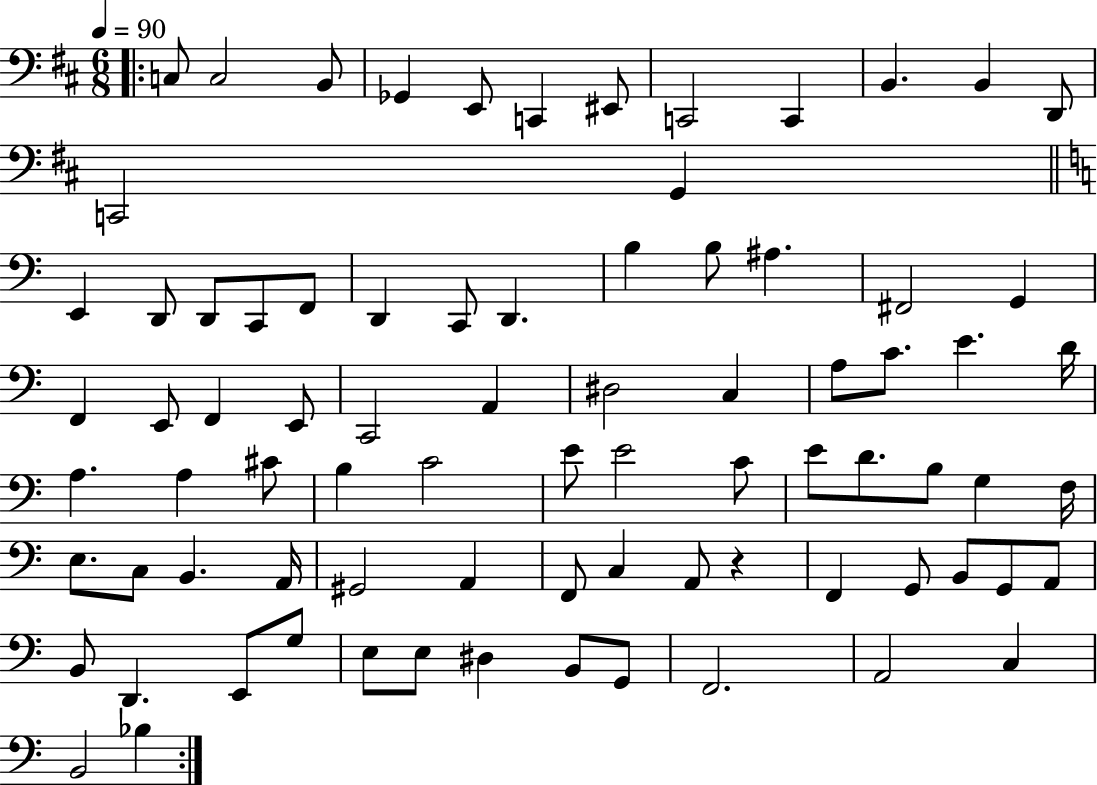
X:1
T:
M:6/8
L:1/8
Q:1/4=90
K:D clef=bass
|: =C, =C,4 B,, | _G,,2 E,, =C,,2 ^E,, | =C,,4 =C,,2 | B,,3 B,,2 D,, |
=C,,4 G,,2 ||
K:Am clef=bass
E,,2 D,, D,, C,, F,, | D,,2 C,, D,,3 | B,2 B, ^A,3 | ^F,,4 G,,2 |
F,,2 E,, F,,2 E,, | C,,4 A,,2 | ^D,4 C,2 | A, C3/2 E3 D/2 |
A,3 A,2 ^C | B,2 C4 | E E4 C | E D3/2 B, G,2 F,/2 |
E,3/2 C, B,,3 A,,/2 | ^G,,4 A,,2 | F,, C,2 A,, z2 | F,,2 G,, B,, G,, A,, |
B,, D,,3 E,, G, | E, E, ^D,2 B,, G,, | F,,6 | A,,4 C,2 |
B,,4 _B,2 :|